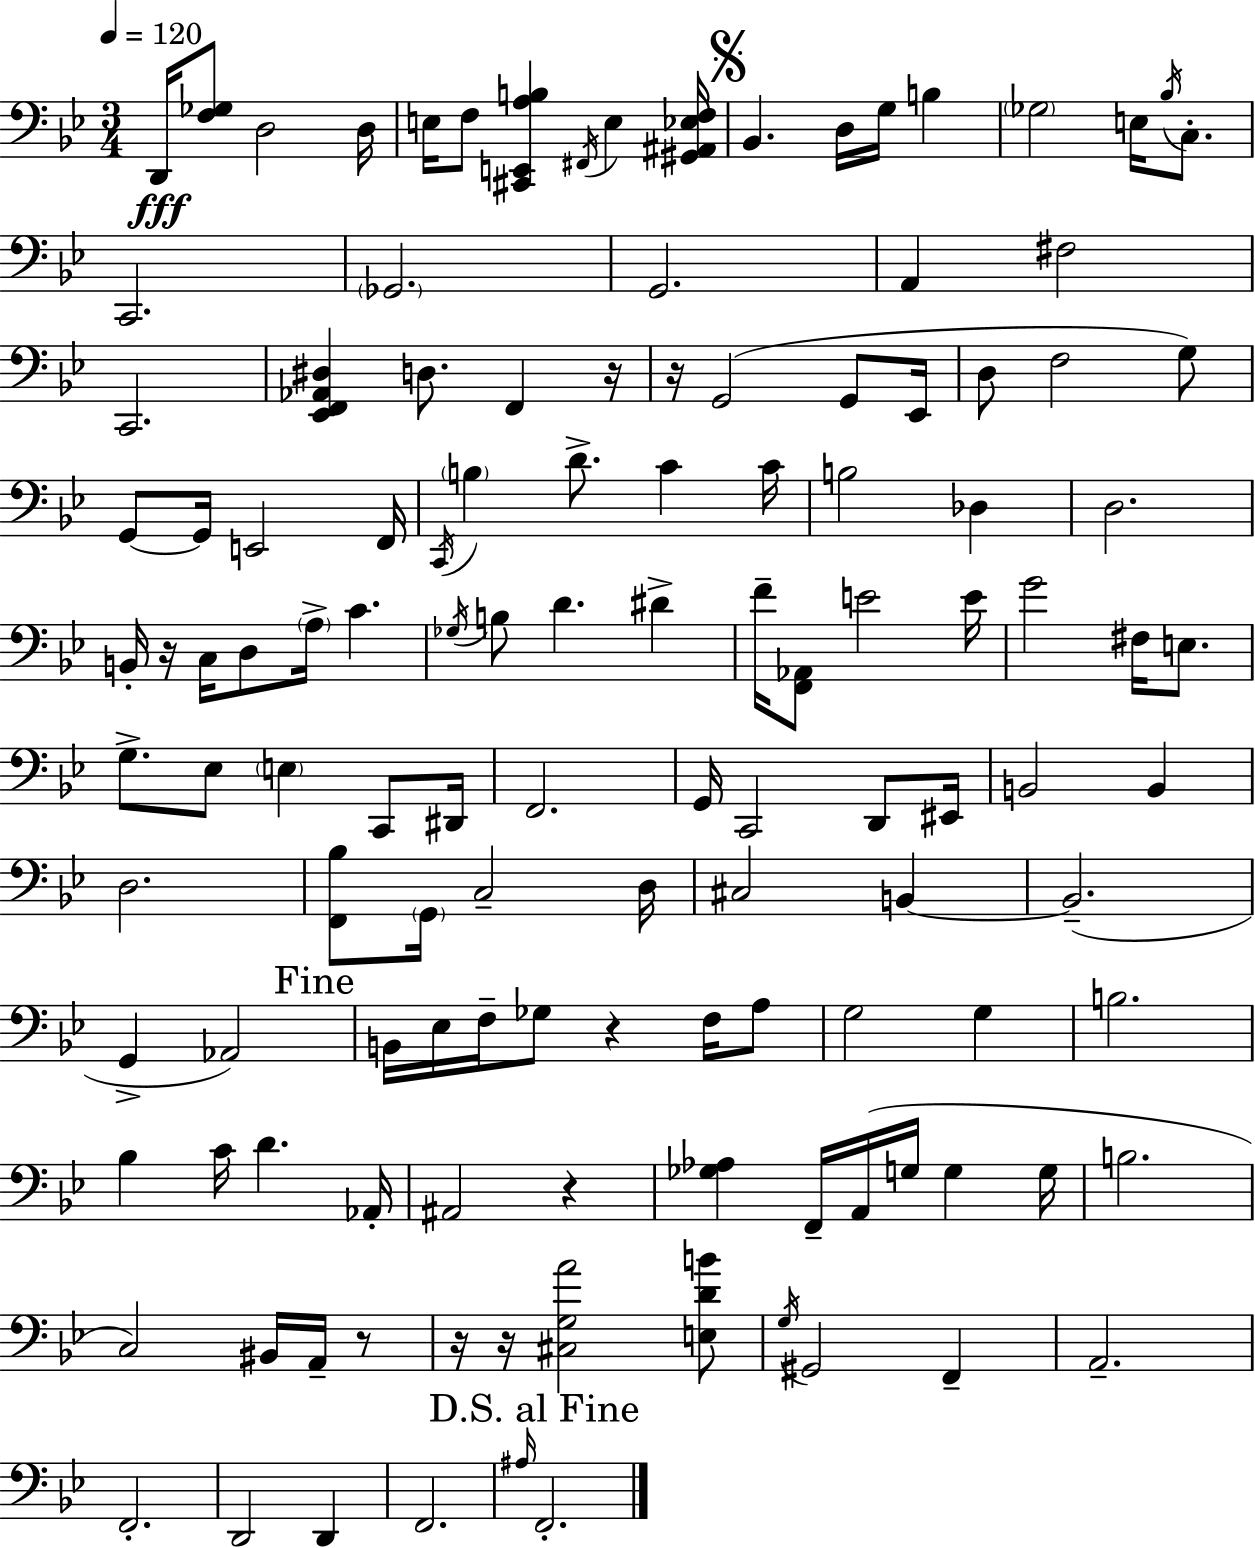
X:1
T:
M:3/4
L:1/8
Q:1/4=120
K:Gm clef=bass
!fff!D,,/2 [F,_G,] D,4 D,/2 | =E,/2 F, [^C,,=E,,A,=B,]2 {/^F,,/2} =E,2 [^G,,^A,,_E,=F,]/2 !segno!| B,,3 D,/2 G,/2 =B,2 | _G,4 =E,/2 {/B,/2} .C,3/2 |
C,,6 | _G,,6 | G,,6 | A,,2 ^F,4 |
C,,6 | [E,,F,,_A,,^D,]2 =D,3/2 F,,2 z/2 | z/2 (G,,4 G,, E,,/2 | D, F,4 G,) |
G,,- G,,/2 =E,,4 F,,/2 | {/C,,/2} =B,2 !accent!D3/2 C2 C/2 | =B,4 _D,2 | D,6 |
.=B,,/2 z/2 C,/2 D, !accent!A,/2 C3 | {/_G,/2} =B, D3 !accent!^D2 | !tenuto!F/2 [F,,_A,,] =E4 =E/2 | G4 ^F,/2 =E,3/2 |
!accent!G,3/2 E, =E,2 C,, ^D,,/2 | F,,6 | G,,/2 C,,4 D,, ^E,,/2 | =B,,4 =B,,2 |
D,6 | [F,,B,] G,,/2 !tenuto!C,4 D,/2 | ^C,4 =B,,2- | (!tenuto!=B,,6 |
!accent!G,,2 _A,,4) "^Fine"| =B,,/2 E,/2 !tenuto!F,/2 _G, z2 F,/2 A, | G,4 G,2 | =B,6 |
B,2 C/2 D3 ._A,,/2 | ^A,,4 z2 | [_G,_A,]2 !tenuto!F,,/2 (=A,,/2 =G,/2 =G,2 =G,/2 | =B,6 |
C,4) ^B,,/2 !tenuto!A,,/2 z | z/2 z/2 [^C,G,A]4 [=E,D=B] | {/G,/2} ^G,,4 !tenuto!F,,2 | !tenuto!A,,6 |
.F,,6 | D,,4 D,,2 | F,,6 | {^A,/2} .F,,6 "^D.S. al Fine"|]